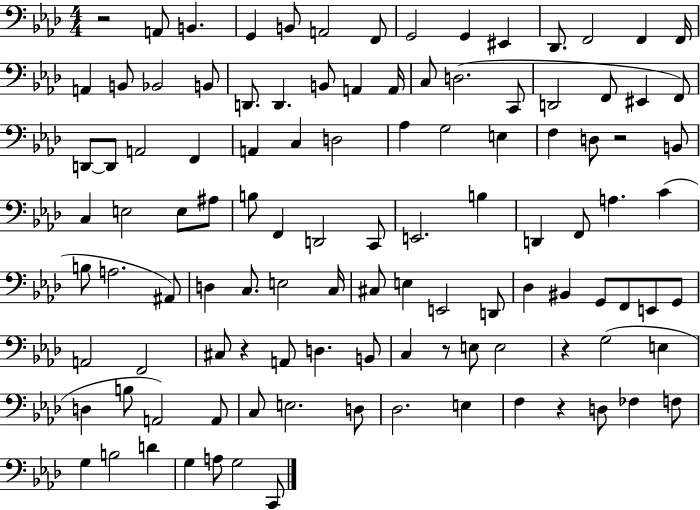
R/h A2/e B2/q. G2/q B2/e A2/h F2/e G2/h G2/q E#2/q Db2/e. F2/h F2/q F2/s A2/q B2/e Bb2/h B2/e D2/e. D2/q. B2/e A2/q A2/s C3/e D3/h. C2/e D2/h F2/e E#2/q F2/e D2/e D2/e A2/h F2/q A2/q C3/q D3/h Ab3/q G3/h E3/q F3/q D3/e R/h B2/e C3/q E3/h E3/e A#3/e B3/e F2/q D2/h C2/e E2/h. B3/q D2/q F2/e A3/q. C4/q B3/e A3/h. A#2/e D3/q C3/e. E3/h C3/s C#3/e E3/q E2/h D2/e Db3/q B#2/q G2/e F2/e E2/e G2/e A2/h F2/h C#3/e R/q A2/e D3/q. B2/e C3/q R/e E3/e E3/h R/q G3/h E3/q D3/q B3/e A2/h A2/e C3/e E3/h. D3/e Db3/h. E3/q F3/q R/q D3/e Fb3/q F3/e G3/q B3/h D4/q G3/q A3/e G3/h C2/e